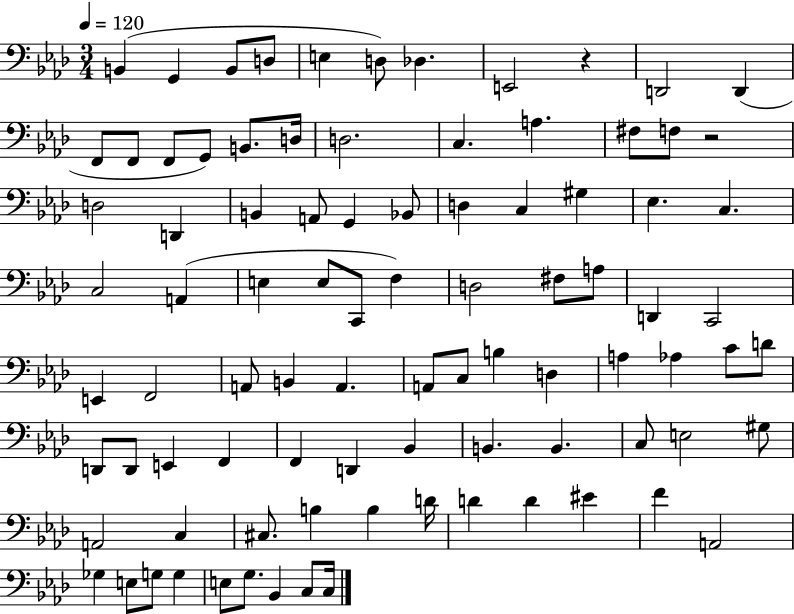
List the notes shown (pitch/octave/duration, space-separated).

B2/q G2/q B2/e D3/e E3/q D3/e Db3/q. E2/h R/q D2/h D2/q F2/e F2/e F2/e G2/e B2/e. D3/s D3/h. C3/q. A3/q. F#3/e F3/e R/h D3/h D2/q B2/q A2/e G2/q Bb2/e D3/q C3/q G#3/q Eb3/q. C3/q. C3/h A2/q E3/q E3/e C2/e F3/q D3/h F#3/e A3/e D2/q C2/h E2/q F2/h A2/e B2/q A2/q. A2/e C3/e B3/q D3/q A3/q Ab3/q C4/e D4/e D2/e D2/e E2/q F2/q F2/q D2/q Bb2/q B2/q. B2/q. C3/e E3/h G#3/e A2/h C3/q C#3/e. B3/q B3/q D4/s D4/q D4/q E#4/q F4/q A2/h Gb3/q E3/e G3/e G3/q E3/e G3/e. Bb2/q C3/e C3/s